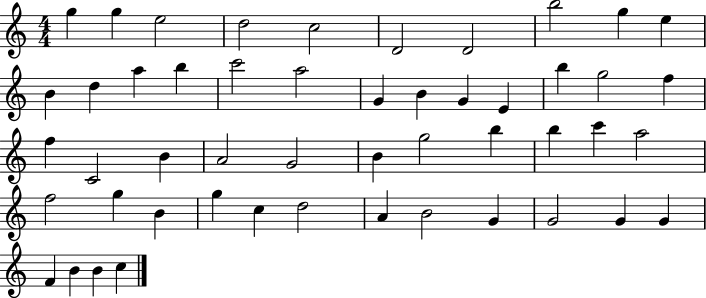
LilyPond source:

{
  \clef treble
  \numericTimeSignature
  \time 4/4
  \key c \major
  g''4 g''4 e''2 | d''2 c''2 | d'2 d'2 | b''2 g''4 e''4 | \break b'4 d''4 a''4 b''4 | c'''2 a''2 | g'4 b'4 g'4 e'4 | b''4 g''2 f''4 | \break f''4 c'2 b'4 | a'2 g'2 | b'4 g''2 b''4 | b''4 c'''4 a''2 | \break f''2 g''4 b'4 | g''4 c''4 d''2 | a'4 b'2 g'4 | g'2 g'4 g'4 | \break f'4 b'4 b'4 c''4 | \bar "|."
}